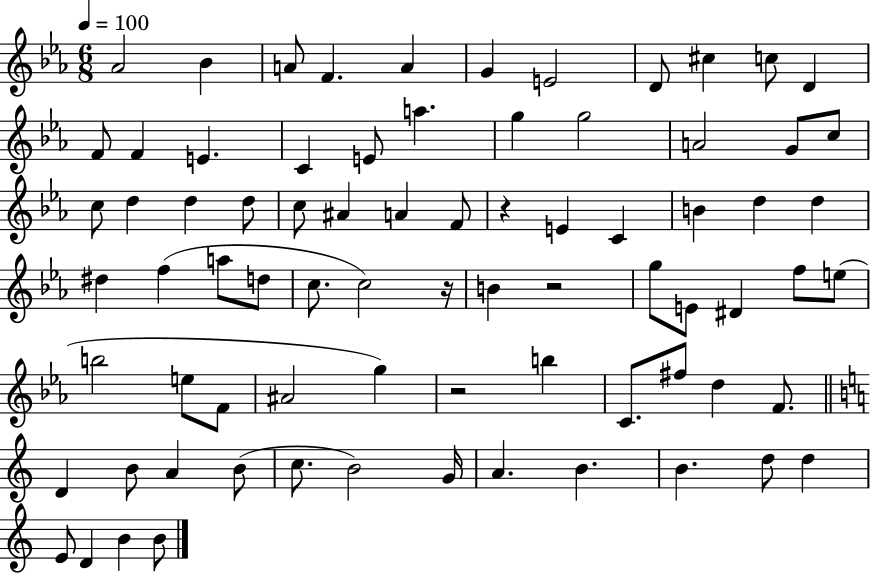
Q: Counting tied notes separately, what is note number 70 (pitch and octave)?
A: E4